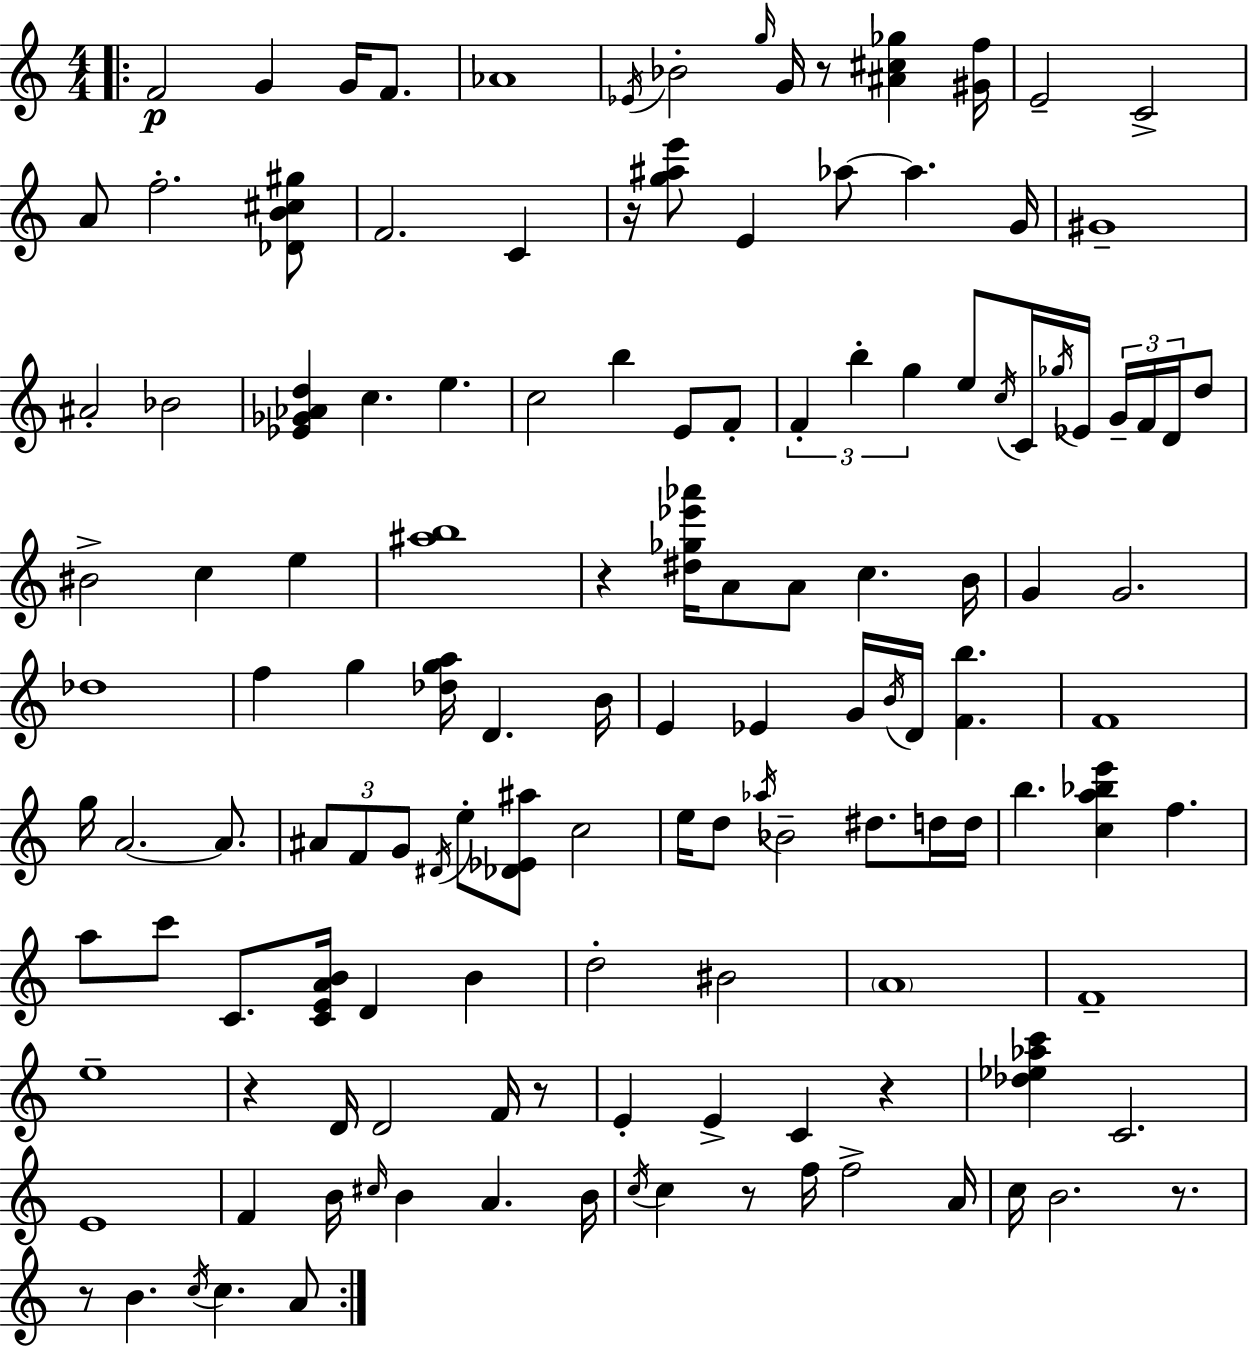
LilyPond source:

{
  \clef treble
  \numericTimeSignature
  \time 4/4
  \key a \minor
  \repeat volta 2 { \bar ".|:" f'2\p g'4 g'16 f'8. | aes'1 | \acciaccatura { ees'16 } bes'2-. \grace { g''16 } g'16 r8 <ais' cis'' ges''>4 <gis' f''>16 | e'2-- c'2-> | \break a'8 f''2.-. <des' b' cis'' gis''>8 | f'2. c'4 | r16 <g'' ais'' e'''>8 e'4 aes''8~ aes''4. g'16 | gis'1-- | \break ais'2-. bes'2 | <ees' ges' aes' d''>4 c''4. e''4. | c''2 b''4 e'8 f'8-. | \tuplet 3/2 { f'4-. b''4-. g''4 } e''8 \acciaccatura { c''16 } c'16 \acciaccatura { ges''16 } ees'16 \tuplet 3/2 { g'16-- f'16 d'16 } d''8 | \break bis'2-> c''4 e''4 | <ais'' b''>1 | r4 <dis'' ges'' ees''' aes'''>16 a'8 a'8 c''4. b'16 | g'4 g'2. | \break des''1 | f''4 g''4 <des'' g'' a''>16 d'4. b'16 | e'4 ees'4 g'16 \acciaccatura { b'16 } d'16 <f' b''>4. | f'1 | \break g''16 a'2.~ a'8. | \tuplet 3/2 { ais'8 f'8 g'8 } \acciaccatura { dis'16 } e''8-. <des' ees' ais''>8 c''2 | e''16 d''8 \acciaccatura { aes''16 } bes'2-- dis''8. d''16 d''16 | b''4. <c'' a'' bes'' e'''>4 f''4. | \break a''8 c'''8 c'8. <c' e' a' b'>16 d'4 b'4 | d''2-. bis'2 | \parenthesize a'1 | f'1-- | \break e''1-- | r4 d'16 d'2 f'16 r8 | e'4-. e'4-> c'4 r4 | <des'' ees'' aes'' c'''>4 c'2. | \break e'1 | f'4 b'16 \grace { cis''16 } b'4 a'4. b'16 | \acciaccatura { c''16 } c''4 r8 f''16 f''2-> a'16 | c''16 b'2. r8. | \break r8 b'4. \acciaccatura { c''16 } c''4. a'8 | }
}